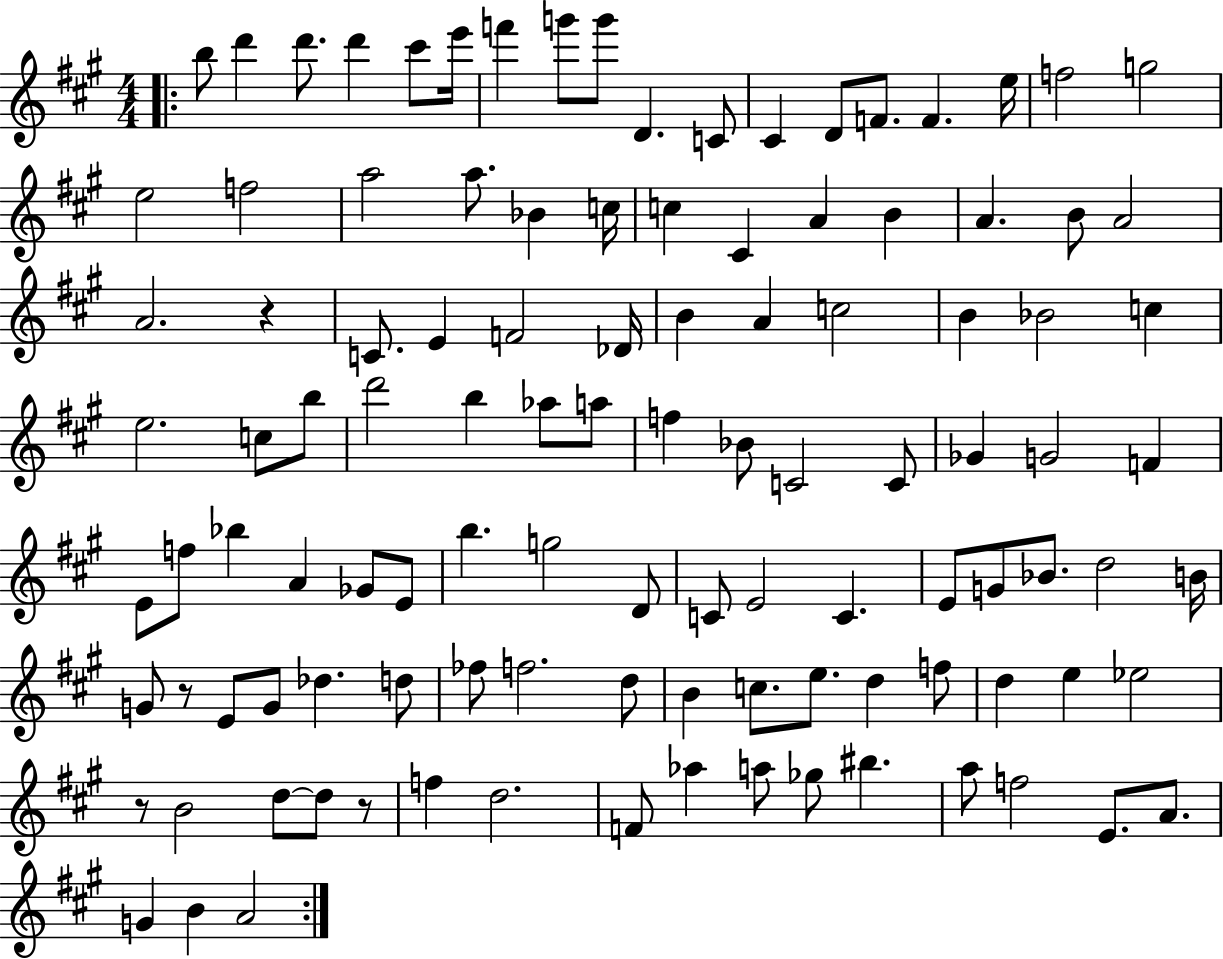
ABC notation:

X:1
T:
M:4/4
L:1/8
K:A
|: b d'2 d'3/2 d'2 c' e'/2 | =f'2 =g' =g' D3 =C | C2 D =F3/2 =F3 e/2 | =f4 =g4 |
e4 =f4 | a4 a3/2 _B2 =c/2 | =c2 ^C2 A2 B2 | A3 B A4 |
A6 z2 | =C3/2 E2 =F4 _D/2 | B2 A2 =c4 | B2 _B4 =c2 |
e6 =c b | d'4 b2 _a =a | =f2 _B =C4 =C | _G2 =G4 =F2 |
E =f _b2 A2 _G E | b3 =g4 D | =C E4 =C3 | E =G _B3/2 d4 =B/2 |
=G z E =G _d3 =d | _f =f6 d | B2 =c3/2 e3/2 d2 =f | d2 e2 _e4 |
z B4 d- d z | =f2 d6 | =F _a2 =a _g ^b3 | a =f4 E3/2 A3/2 |
=G2 B2 A4 :|